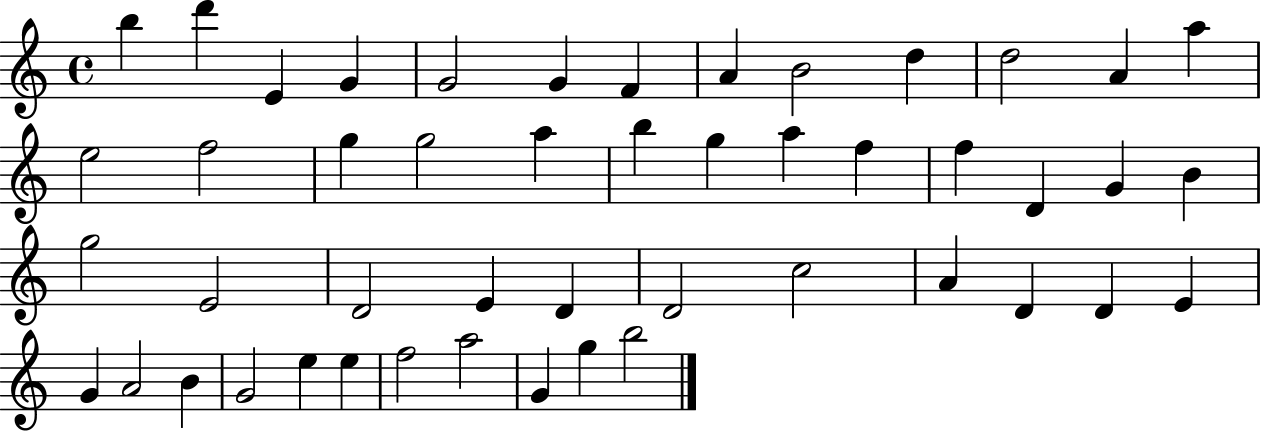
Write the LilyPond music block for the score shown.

{
  \clef treble
  \time 4/4
  \defaultTimeSignature
  \key c \major
  b''4 d'''4 e'4 g'4 | g'2 g'4 f'4 | a'4 b'2 d''4 | d''2 a'4 a''4 | \break e''2 f''2 | g''4 g''2 a''4 | b''4 g''4 a''4 f''4 | f''4 d'4 g'4 b'4 | \break g''2 e'2 | d'2 e'4 d'4 | d'2 c''2 | a'4 d'4 d'4 e'4 | \break g'4 a'2 b'4 | g'2 e''4 e''4 | f''2 a''2 | g'4 g''4 b''2 | \break \bar "|."
}